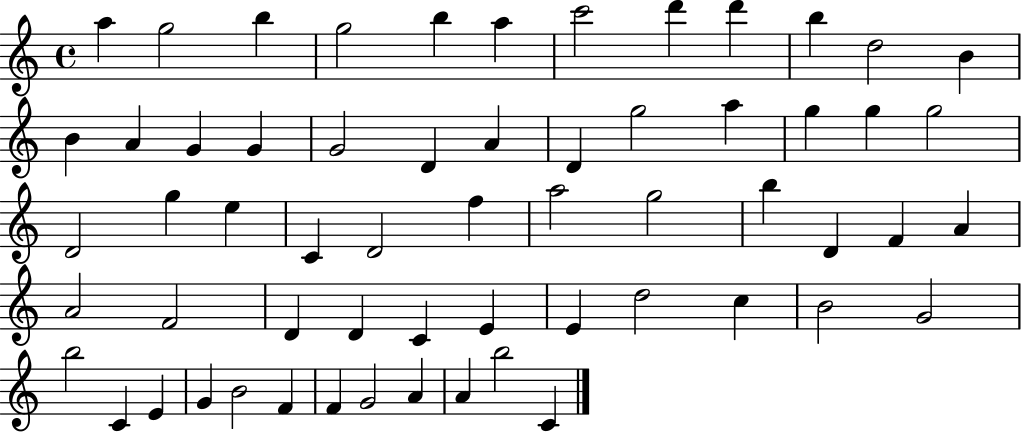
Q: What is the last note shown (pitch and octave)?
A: C4